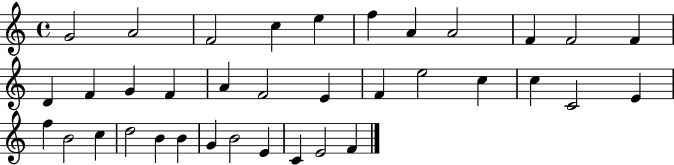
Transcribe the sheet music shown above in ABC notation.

X:1
T:
M:C
L:1/8
K:C
G4 A4 | F4 c2 e2 | f2 A2 A4 | F2 F4 F2 |
D2 F2 G2 F2 | A2 F4 E2 | F2 e4 c2 | c2 C4 E2 |
f2 B4 c2 | d4 B2 B2 | G2 B4 E2 | C2 E4 F2 |]